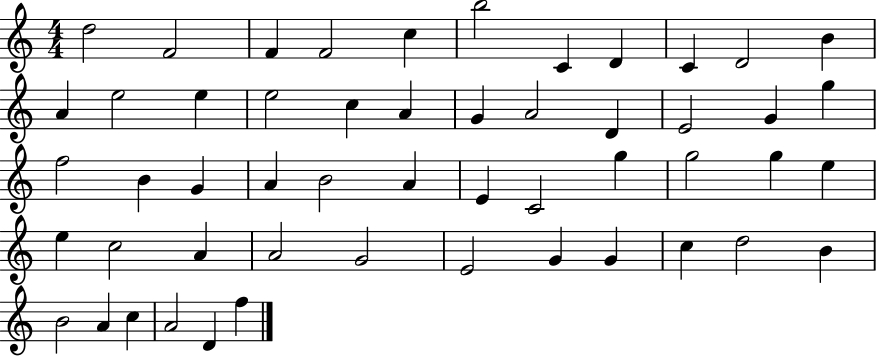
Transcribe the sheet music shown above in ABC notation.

X:1
T:
M:4/4
L:1/8
K:C
d4 F4 | F2 F4 c2 | b4 C2 D2 | C2 D4 B2 |
A2 e4 e2 | e4 c2 A2 | G2 A4 D2 | E4 G2 g2 |
f4 B2 G2 | A2 B4 A2 | E2 C4 g2 | g4 g2 e2 |
e2 c4 A2 | A4 G4 | E4 G2 G2 | c2 d4 B2 |
B4 A2 c2 | A4 D2 f2 |]